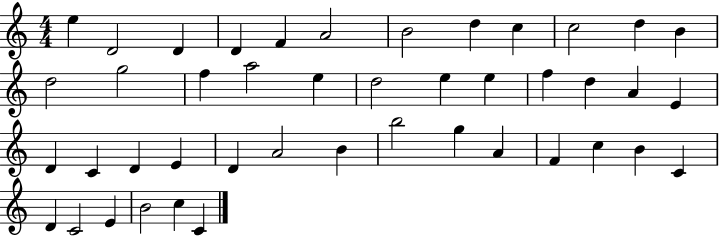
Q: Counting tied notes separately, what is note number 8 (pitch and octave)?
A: D5